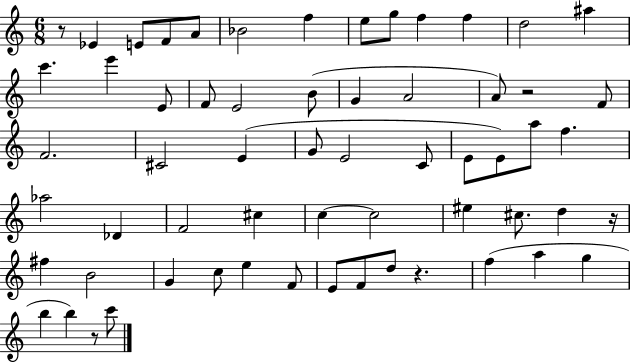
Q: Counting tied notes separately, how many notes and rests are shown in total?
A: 61